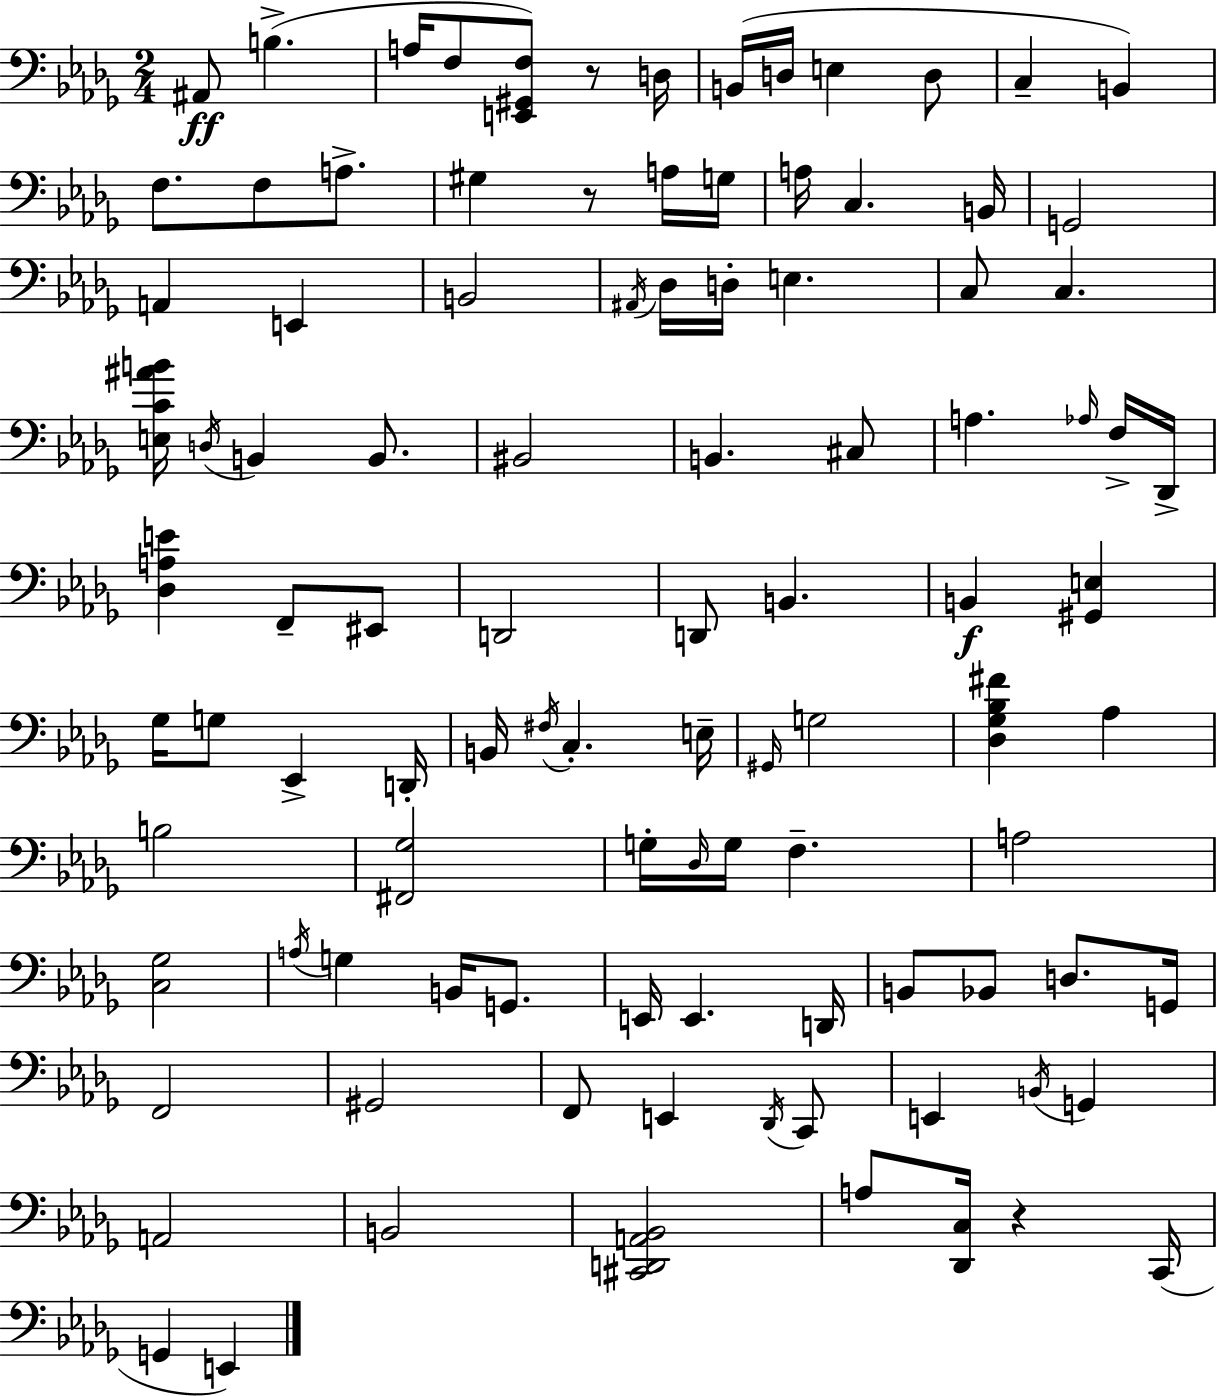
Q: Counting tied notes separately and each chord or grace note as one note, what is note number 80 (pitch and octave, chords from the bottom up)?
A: D3